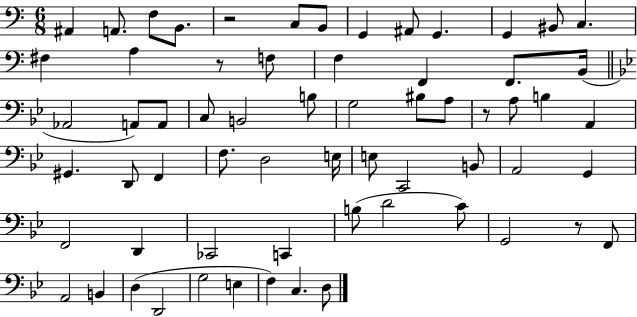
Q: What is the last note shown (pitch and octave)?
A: D3